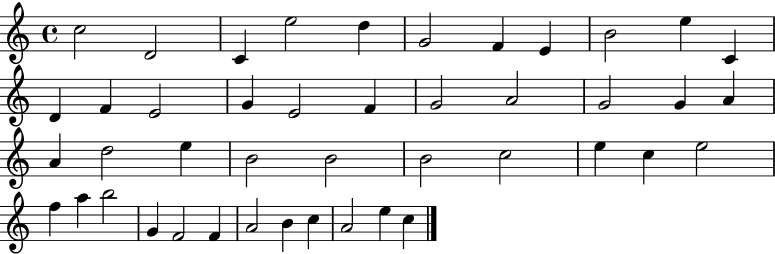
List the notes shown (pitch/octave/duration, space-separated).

C5/h D4/h C4/q E5/h D5/q G4/h F4/q E4/q B4/h E5/q C4/q D4/q F4/q E4/h G4/q E4/h F4/q G4/h A4/h G4/h G4/q A4/q A4/q D5/h E5/q B4/h B4/h B4/h C5/h E5/q C5/q E5/h F5/q A5/q B5/h G4/q F4/h F4/q A4/h B4/q C5/q A4/h E5/q C5/q